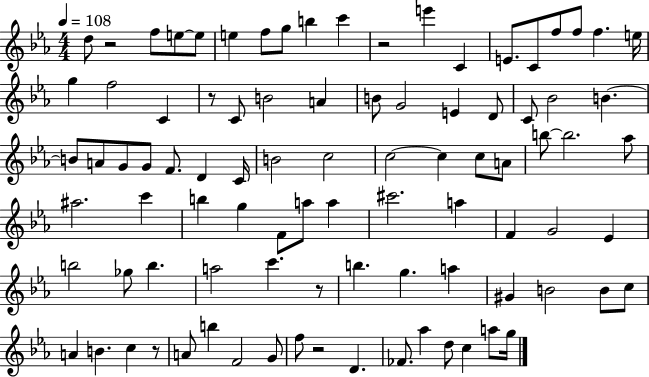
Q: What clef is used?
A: treble